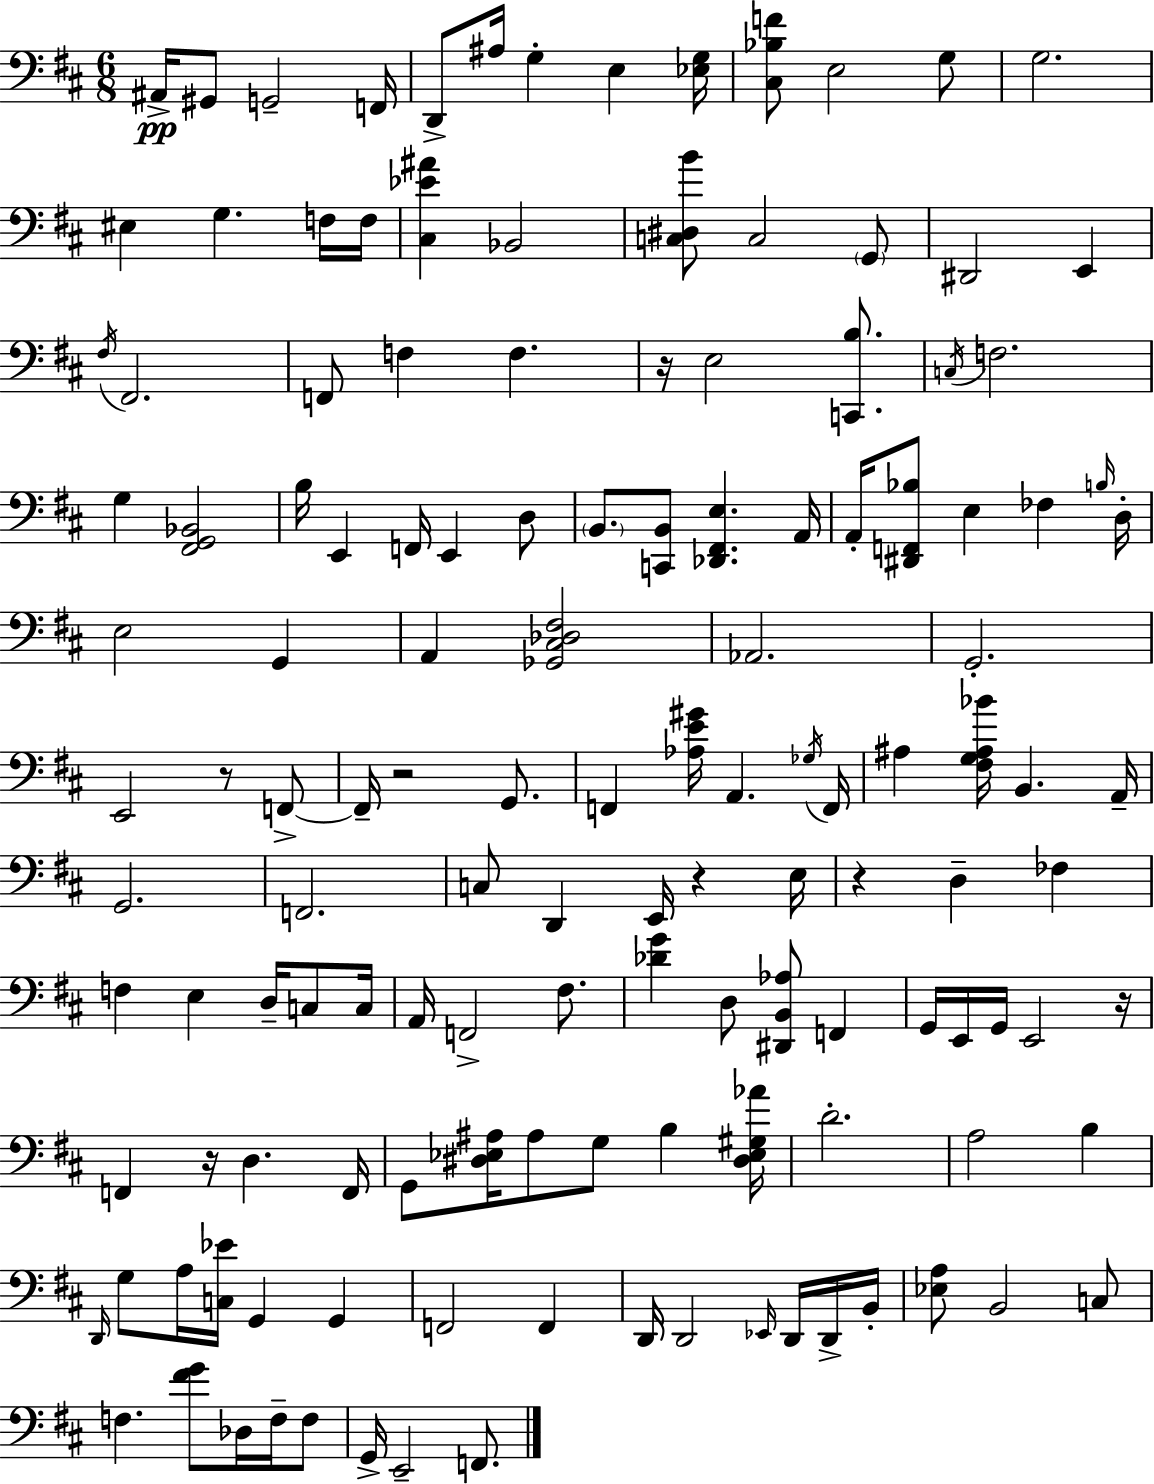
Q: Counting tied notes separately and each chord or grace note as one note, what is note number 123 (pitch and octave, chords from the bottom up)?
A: F3